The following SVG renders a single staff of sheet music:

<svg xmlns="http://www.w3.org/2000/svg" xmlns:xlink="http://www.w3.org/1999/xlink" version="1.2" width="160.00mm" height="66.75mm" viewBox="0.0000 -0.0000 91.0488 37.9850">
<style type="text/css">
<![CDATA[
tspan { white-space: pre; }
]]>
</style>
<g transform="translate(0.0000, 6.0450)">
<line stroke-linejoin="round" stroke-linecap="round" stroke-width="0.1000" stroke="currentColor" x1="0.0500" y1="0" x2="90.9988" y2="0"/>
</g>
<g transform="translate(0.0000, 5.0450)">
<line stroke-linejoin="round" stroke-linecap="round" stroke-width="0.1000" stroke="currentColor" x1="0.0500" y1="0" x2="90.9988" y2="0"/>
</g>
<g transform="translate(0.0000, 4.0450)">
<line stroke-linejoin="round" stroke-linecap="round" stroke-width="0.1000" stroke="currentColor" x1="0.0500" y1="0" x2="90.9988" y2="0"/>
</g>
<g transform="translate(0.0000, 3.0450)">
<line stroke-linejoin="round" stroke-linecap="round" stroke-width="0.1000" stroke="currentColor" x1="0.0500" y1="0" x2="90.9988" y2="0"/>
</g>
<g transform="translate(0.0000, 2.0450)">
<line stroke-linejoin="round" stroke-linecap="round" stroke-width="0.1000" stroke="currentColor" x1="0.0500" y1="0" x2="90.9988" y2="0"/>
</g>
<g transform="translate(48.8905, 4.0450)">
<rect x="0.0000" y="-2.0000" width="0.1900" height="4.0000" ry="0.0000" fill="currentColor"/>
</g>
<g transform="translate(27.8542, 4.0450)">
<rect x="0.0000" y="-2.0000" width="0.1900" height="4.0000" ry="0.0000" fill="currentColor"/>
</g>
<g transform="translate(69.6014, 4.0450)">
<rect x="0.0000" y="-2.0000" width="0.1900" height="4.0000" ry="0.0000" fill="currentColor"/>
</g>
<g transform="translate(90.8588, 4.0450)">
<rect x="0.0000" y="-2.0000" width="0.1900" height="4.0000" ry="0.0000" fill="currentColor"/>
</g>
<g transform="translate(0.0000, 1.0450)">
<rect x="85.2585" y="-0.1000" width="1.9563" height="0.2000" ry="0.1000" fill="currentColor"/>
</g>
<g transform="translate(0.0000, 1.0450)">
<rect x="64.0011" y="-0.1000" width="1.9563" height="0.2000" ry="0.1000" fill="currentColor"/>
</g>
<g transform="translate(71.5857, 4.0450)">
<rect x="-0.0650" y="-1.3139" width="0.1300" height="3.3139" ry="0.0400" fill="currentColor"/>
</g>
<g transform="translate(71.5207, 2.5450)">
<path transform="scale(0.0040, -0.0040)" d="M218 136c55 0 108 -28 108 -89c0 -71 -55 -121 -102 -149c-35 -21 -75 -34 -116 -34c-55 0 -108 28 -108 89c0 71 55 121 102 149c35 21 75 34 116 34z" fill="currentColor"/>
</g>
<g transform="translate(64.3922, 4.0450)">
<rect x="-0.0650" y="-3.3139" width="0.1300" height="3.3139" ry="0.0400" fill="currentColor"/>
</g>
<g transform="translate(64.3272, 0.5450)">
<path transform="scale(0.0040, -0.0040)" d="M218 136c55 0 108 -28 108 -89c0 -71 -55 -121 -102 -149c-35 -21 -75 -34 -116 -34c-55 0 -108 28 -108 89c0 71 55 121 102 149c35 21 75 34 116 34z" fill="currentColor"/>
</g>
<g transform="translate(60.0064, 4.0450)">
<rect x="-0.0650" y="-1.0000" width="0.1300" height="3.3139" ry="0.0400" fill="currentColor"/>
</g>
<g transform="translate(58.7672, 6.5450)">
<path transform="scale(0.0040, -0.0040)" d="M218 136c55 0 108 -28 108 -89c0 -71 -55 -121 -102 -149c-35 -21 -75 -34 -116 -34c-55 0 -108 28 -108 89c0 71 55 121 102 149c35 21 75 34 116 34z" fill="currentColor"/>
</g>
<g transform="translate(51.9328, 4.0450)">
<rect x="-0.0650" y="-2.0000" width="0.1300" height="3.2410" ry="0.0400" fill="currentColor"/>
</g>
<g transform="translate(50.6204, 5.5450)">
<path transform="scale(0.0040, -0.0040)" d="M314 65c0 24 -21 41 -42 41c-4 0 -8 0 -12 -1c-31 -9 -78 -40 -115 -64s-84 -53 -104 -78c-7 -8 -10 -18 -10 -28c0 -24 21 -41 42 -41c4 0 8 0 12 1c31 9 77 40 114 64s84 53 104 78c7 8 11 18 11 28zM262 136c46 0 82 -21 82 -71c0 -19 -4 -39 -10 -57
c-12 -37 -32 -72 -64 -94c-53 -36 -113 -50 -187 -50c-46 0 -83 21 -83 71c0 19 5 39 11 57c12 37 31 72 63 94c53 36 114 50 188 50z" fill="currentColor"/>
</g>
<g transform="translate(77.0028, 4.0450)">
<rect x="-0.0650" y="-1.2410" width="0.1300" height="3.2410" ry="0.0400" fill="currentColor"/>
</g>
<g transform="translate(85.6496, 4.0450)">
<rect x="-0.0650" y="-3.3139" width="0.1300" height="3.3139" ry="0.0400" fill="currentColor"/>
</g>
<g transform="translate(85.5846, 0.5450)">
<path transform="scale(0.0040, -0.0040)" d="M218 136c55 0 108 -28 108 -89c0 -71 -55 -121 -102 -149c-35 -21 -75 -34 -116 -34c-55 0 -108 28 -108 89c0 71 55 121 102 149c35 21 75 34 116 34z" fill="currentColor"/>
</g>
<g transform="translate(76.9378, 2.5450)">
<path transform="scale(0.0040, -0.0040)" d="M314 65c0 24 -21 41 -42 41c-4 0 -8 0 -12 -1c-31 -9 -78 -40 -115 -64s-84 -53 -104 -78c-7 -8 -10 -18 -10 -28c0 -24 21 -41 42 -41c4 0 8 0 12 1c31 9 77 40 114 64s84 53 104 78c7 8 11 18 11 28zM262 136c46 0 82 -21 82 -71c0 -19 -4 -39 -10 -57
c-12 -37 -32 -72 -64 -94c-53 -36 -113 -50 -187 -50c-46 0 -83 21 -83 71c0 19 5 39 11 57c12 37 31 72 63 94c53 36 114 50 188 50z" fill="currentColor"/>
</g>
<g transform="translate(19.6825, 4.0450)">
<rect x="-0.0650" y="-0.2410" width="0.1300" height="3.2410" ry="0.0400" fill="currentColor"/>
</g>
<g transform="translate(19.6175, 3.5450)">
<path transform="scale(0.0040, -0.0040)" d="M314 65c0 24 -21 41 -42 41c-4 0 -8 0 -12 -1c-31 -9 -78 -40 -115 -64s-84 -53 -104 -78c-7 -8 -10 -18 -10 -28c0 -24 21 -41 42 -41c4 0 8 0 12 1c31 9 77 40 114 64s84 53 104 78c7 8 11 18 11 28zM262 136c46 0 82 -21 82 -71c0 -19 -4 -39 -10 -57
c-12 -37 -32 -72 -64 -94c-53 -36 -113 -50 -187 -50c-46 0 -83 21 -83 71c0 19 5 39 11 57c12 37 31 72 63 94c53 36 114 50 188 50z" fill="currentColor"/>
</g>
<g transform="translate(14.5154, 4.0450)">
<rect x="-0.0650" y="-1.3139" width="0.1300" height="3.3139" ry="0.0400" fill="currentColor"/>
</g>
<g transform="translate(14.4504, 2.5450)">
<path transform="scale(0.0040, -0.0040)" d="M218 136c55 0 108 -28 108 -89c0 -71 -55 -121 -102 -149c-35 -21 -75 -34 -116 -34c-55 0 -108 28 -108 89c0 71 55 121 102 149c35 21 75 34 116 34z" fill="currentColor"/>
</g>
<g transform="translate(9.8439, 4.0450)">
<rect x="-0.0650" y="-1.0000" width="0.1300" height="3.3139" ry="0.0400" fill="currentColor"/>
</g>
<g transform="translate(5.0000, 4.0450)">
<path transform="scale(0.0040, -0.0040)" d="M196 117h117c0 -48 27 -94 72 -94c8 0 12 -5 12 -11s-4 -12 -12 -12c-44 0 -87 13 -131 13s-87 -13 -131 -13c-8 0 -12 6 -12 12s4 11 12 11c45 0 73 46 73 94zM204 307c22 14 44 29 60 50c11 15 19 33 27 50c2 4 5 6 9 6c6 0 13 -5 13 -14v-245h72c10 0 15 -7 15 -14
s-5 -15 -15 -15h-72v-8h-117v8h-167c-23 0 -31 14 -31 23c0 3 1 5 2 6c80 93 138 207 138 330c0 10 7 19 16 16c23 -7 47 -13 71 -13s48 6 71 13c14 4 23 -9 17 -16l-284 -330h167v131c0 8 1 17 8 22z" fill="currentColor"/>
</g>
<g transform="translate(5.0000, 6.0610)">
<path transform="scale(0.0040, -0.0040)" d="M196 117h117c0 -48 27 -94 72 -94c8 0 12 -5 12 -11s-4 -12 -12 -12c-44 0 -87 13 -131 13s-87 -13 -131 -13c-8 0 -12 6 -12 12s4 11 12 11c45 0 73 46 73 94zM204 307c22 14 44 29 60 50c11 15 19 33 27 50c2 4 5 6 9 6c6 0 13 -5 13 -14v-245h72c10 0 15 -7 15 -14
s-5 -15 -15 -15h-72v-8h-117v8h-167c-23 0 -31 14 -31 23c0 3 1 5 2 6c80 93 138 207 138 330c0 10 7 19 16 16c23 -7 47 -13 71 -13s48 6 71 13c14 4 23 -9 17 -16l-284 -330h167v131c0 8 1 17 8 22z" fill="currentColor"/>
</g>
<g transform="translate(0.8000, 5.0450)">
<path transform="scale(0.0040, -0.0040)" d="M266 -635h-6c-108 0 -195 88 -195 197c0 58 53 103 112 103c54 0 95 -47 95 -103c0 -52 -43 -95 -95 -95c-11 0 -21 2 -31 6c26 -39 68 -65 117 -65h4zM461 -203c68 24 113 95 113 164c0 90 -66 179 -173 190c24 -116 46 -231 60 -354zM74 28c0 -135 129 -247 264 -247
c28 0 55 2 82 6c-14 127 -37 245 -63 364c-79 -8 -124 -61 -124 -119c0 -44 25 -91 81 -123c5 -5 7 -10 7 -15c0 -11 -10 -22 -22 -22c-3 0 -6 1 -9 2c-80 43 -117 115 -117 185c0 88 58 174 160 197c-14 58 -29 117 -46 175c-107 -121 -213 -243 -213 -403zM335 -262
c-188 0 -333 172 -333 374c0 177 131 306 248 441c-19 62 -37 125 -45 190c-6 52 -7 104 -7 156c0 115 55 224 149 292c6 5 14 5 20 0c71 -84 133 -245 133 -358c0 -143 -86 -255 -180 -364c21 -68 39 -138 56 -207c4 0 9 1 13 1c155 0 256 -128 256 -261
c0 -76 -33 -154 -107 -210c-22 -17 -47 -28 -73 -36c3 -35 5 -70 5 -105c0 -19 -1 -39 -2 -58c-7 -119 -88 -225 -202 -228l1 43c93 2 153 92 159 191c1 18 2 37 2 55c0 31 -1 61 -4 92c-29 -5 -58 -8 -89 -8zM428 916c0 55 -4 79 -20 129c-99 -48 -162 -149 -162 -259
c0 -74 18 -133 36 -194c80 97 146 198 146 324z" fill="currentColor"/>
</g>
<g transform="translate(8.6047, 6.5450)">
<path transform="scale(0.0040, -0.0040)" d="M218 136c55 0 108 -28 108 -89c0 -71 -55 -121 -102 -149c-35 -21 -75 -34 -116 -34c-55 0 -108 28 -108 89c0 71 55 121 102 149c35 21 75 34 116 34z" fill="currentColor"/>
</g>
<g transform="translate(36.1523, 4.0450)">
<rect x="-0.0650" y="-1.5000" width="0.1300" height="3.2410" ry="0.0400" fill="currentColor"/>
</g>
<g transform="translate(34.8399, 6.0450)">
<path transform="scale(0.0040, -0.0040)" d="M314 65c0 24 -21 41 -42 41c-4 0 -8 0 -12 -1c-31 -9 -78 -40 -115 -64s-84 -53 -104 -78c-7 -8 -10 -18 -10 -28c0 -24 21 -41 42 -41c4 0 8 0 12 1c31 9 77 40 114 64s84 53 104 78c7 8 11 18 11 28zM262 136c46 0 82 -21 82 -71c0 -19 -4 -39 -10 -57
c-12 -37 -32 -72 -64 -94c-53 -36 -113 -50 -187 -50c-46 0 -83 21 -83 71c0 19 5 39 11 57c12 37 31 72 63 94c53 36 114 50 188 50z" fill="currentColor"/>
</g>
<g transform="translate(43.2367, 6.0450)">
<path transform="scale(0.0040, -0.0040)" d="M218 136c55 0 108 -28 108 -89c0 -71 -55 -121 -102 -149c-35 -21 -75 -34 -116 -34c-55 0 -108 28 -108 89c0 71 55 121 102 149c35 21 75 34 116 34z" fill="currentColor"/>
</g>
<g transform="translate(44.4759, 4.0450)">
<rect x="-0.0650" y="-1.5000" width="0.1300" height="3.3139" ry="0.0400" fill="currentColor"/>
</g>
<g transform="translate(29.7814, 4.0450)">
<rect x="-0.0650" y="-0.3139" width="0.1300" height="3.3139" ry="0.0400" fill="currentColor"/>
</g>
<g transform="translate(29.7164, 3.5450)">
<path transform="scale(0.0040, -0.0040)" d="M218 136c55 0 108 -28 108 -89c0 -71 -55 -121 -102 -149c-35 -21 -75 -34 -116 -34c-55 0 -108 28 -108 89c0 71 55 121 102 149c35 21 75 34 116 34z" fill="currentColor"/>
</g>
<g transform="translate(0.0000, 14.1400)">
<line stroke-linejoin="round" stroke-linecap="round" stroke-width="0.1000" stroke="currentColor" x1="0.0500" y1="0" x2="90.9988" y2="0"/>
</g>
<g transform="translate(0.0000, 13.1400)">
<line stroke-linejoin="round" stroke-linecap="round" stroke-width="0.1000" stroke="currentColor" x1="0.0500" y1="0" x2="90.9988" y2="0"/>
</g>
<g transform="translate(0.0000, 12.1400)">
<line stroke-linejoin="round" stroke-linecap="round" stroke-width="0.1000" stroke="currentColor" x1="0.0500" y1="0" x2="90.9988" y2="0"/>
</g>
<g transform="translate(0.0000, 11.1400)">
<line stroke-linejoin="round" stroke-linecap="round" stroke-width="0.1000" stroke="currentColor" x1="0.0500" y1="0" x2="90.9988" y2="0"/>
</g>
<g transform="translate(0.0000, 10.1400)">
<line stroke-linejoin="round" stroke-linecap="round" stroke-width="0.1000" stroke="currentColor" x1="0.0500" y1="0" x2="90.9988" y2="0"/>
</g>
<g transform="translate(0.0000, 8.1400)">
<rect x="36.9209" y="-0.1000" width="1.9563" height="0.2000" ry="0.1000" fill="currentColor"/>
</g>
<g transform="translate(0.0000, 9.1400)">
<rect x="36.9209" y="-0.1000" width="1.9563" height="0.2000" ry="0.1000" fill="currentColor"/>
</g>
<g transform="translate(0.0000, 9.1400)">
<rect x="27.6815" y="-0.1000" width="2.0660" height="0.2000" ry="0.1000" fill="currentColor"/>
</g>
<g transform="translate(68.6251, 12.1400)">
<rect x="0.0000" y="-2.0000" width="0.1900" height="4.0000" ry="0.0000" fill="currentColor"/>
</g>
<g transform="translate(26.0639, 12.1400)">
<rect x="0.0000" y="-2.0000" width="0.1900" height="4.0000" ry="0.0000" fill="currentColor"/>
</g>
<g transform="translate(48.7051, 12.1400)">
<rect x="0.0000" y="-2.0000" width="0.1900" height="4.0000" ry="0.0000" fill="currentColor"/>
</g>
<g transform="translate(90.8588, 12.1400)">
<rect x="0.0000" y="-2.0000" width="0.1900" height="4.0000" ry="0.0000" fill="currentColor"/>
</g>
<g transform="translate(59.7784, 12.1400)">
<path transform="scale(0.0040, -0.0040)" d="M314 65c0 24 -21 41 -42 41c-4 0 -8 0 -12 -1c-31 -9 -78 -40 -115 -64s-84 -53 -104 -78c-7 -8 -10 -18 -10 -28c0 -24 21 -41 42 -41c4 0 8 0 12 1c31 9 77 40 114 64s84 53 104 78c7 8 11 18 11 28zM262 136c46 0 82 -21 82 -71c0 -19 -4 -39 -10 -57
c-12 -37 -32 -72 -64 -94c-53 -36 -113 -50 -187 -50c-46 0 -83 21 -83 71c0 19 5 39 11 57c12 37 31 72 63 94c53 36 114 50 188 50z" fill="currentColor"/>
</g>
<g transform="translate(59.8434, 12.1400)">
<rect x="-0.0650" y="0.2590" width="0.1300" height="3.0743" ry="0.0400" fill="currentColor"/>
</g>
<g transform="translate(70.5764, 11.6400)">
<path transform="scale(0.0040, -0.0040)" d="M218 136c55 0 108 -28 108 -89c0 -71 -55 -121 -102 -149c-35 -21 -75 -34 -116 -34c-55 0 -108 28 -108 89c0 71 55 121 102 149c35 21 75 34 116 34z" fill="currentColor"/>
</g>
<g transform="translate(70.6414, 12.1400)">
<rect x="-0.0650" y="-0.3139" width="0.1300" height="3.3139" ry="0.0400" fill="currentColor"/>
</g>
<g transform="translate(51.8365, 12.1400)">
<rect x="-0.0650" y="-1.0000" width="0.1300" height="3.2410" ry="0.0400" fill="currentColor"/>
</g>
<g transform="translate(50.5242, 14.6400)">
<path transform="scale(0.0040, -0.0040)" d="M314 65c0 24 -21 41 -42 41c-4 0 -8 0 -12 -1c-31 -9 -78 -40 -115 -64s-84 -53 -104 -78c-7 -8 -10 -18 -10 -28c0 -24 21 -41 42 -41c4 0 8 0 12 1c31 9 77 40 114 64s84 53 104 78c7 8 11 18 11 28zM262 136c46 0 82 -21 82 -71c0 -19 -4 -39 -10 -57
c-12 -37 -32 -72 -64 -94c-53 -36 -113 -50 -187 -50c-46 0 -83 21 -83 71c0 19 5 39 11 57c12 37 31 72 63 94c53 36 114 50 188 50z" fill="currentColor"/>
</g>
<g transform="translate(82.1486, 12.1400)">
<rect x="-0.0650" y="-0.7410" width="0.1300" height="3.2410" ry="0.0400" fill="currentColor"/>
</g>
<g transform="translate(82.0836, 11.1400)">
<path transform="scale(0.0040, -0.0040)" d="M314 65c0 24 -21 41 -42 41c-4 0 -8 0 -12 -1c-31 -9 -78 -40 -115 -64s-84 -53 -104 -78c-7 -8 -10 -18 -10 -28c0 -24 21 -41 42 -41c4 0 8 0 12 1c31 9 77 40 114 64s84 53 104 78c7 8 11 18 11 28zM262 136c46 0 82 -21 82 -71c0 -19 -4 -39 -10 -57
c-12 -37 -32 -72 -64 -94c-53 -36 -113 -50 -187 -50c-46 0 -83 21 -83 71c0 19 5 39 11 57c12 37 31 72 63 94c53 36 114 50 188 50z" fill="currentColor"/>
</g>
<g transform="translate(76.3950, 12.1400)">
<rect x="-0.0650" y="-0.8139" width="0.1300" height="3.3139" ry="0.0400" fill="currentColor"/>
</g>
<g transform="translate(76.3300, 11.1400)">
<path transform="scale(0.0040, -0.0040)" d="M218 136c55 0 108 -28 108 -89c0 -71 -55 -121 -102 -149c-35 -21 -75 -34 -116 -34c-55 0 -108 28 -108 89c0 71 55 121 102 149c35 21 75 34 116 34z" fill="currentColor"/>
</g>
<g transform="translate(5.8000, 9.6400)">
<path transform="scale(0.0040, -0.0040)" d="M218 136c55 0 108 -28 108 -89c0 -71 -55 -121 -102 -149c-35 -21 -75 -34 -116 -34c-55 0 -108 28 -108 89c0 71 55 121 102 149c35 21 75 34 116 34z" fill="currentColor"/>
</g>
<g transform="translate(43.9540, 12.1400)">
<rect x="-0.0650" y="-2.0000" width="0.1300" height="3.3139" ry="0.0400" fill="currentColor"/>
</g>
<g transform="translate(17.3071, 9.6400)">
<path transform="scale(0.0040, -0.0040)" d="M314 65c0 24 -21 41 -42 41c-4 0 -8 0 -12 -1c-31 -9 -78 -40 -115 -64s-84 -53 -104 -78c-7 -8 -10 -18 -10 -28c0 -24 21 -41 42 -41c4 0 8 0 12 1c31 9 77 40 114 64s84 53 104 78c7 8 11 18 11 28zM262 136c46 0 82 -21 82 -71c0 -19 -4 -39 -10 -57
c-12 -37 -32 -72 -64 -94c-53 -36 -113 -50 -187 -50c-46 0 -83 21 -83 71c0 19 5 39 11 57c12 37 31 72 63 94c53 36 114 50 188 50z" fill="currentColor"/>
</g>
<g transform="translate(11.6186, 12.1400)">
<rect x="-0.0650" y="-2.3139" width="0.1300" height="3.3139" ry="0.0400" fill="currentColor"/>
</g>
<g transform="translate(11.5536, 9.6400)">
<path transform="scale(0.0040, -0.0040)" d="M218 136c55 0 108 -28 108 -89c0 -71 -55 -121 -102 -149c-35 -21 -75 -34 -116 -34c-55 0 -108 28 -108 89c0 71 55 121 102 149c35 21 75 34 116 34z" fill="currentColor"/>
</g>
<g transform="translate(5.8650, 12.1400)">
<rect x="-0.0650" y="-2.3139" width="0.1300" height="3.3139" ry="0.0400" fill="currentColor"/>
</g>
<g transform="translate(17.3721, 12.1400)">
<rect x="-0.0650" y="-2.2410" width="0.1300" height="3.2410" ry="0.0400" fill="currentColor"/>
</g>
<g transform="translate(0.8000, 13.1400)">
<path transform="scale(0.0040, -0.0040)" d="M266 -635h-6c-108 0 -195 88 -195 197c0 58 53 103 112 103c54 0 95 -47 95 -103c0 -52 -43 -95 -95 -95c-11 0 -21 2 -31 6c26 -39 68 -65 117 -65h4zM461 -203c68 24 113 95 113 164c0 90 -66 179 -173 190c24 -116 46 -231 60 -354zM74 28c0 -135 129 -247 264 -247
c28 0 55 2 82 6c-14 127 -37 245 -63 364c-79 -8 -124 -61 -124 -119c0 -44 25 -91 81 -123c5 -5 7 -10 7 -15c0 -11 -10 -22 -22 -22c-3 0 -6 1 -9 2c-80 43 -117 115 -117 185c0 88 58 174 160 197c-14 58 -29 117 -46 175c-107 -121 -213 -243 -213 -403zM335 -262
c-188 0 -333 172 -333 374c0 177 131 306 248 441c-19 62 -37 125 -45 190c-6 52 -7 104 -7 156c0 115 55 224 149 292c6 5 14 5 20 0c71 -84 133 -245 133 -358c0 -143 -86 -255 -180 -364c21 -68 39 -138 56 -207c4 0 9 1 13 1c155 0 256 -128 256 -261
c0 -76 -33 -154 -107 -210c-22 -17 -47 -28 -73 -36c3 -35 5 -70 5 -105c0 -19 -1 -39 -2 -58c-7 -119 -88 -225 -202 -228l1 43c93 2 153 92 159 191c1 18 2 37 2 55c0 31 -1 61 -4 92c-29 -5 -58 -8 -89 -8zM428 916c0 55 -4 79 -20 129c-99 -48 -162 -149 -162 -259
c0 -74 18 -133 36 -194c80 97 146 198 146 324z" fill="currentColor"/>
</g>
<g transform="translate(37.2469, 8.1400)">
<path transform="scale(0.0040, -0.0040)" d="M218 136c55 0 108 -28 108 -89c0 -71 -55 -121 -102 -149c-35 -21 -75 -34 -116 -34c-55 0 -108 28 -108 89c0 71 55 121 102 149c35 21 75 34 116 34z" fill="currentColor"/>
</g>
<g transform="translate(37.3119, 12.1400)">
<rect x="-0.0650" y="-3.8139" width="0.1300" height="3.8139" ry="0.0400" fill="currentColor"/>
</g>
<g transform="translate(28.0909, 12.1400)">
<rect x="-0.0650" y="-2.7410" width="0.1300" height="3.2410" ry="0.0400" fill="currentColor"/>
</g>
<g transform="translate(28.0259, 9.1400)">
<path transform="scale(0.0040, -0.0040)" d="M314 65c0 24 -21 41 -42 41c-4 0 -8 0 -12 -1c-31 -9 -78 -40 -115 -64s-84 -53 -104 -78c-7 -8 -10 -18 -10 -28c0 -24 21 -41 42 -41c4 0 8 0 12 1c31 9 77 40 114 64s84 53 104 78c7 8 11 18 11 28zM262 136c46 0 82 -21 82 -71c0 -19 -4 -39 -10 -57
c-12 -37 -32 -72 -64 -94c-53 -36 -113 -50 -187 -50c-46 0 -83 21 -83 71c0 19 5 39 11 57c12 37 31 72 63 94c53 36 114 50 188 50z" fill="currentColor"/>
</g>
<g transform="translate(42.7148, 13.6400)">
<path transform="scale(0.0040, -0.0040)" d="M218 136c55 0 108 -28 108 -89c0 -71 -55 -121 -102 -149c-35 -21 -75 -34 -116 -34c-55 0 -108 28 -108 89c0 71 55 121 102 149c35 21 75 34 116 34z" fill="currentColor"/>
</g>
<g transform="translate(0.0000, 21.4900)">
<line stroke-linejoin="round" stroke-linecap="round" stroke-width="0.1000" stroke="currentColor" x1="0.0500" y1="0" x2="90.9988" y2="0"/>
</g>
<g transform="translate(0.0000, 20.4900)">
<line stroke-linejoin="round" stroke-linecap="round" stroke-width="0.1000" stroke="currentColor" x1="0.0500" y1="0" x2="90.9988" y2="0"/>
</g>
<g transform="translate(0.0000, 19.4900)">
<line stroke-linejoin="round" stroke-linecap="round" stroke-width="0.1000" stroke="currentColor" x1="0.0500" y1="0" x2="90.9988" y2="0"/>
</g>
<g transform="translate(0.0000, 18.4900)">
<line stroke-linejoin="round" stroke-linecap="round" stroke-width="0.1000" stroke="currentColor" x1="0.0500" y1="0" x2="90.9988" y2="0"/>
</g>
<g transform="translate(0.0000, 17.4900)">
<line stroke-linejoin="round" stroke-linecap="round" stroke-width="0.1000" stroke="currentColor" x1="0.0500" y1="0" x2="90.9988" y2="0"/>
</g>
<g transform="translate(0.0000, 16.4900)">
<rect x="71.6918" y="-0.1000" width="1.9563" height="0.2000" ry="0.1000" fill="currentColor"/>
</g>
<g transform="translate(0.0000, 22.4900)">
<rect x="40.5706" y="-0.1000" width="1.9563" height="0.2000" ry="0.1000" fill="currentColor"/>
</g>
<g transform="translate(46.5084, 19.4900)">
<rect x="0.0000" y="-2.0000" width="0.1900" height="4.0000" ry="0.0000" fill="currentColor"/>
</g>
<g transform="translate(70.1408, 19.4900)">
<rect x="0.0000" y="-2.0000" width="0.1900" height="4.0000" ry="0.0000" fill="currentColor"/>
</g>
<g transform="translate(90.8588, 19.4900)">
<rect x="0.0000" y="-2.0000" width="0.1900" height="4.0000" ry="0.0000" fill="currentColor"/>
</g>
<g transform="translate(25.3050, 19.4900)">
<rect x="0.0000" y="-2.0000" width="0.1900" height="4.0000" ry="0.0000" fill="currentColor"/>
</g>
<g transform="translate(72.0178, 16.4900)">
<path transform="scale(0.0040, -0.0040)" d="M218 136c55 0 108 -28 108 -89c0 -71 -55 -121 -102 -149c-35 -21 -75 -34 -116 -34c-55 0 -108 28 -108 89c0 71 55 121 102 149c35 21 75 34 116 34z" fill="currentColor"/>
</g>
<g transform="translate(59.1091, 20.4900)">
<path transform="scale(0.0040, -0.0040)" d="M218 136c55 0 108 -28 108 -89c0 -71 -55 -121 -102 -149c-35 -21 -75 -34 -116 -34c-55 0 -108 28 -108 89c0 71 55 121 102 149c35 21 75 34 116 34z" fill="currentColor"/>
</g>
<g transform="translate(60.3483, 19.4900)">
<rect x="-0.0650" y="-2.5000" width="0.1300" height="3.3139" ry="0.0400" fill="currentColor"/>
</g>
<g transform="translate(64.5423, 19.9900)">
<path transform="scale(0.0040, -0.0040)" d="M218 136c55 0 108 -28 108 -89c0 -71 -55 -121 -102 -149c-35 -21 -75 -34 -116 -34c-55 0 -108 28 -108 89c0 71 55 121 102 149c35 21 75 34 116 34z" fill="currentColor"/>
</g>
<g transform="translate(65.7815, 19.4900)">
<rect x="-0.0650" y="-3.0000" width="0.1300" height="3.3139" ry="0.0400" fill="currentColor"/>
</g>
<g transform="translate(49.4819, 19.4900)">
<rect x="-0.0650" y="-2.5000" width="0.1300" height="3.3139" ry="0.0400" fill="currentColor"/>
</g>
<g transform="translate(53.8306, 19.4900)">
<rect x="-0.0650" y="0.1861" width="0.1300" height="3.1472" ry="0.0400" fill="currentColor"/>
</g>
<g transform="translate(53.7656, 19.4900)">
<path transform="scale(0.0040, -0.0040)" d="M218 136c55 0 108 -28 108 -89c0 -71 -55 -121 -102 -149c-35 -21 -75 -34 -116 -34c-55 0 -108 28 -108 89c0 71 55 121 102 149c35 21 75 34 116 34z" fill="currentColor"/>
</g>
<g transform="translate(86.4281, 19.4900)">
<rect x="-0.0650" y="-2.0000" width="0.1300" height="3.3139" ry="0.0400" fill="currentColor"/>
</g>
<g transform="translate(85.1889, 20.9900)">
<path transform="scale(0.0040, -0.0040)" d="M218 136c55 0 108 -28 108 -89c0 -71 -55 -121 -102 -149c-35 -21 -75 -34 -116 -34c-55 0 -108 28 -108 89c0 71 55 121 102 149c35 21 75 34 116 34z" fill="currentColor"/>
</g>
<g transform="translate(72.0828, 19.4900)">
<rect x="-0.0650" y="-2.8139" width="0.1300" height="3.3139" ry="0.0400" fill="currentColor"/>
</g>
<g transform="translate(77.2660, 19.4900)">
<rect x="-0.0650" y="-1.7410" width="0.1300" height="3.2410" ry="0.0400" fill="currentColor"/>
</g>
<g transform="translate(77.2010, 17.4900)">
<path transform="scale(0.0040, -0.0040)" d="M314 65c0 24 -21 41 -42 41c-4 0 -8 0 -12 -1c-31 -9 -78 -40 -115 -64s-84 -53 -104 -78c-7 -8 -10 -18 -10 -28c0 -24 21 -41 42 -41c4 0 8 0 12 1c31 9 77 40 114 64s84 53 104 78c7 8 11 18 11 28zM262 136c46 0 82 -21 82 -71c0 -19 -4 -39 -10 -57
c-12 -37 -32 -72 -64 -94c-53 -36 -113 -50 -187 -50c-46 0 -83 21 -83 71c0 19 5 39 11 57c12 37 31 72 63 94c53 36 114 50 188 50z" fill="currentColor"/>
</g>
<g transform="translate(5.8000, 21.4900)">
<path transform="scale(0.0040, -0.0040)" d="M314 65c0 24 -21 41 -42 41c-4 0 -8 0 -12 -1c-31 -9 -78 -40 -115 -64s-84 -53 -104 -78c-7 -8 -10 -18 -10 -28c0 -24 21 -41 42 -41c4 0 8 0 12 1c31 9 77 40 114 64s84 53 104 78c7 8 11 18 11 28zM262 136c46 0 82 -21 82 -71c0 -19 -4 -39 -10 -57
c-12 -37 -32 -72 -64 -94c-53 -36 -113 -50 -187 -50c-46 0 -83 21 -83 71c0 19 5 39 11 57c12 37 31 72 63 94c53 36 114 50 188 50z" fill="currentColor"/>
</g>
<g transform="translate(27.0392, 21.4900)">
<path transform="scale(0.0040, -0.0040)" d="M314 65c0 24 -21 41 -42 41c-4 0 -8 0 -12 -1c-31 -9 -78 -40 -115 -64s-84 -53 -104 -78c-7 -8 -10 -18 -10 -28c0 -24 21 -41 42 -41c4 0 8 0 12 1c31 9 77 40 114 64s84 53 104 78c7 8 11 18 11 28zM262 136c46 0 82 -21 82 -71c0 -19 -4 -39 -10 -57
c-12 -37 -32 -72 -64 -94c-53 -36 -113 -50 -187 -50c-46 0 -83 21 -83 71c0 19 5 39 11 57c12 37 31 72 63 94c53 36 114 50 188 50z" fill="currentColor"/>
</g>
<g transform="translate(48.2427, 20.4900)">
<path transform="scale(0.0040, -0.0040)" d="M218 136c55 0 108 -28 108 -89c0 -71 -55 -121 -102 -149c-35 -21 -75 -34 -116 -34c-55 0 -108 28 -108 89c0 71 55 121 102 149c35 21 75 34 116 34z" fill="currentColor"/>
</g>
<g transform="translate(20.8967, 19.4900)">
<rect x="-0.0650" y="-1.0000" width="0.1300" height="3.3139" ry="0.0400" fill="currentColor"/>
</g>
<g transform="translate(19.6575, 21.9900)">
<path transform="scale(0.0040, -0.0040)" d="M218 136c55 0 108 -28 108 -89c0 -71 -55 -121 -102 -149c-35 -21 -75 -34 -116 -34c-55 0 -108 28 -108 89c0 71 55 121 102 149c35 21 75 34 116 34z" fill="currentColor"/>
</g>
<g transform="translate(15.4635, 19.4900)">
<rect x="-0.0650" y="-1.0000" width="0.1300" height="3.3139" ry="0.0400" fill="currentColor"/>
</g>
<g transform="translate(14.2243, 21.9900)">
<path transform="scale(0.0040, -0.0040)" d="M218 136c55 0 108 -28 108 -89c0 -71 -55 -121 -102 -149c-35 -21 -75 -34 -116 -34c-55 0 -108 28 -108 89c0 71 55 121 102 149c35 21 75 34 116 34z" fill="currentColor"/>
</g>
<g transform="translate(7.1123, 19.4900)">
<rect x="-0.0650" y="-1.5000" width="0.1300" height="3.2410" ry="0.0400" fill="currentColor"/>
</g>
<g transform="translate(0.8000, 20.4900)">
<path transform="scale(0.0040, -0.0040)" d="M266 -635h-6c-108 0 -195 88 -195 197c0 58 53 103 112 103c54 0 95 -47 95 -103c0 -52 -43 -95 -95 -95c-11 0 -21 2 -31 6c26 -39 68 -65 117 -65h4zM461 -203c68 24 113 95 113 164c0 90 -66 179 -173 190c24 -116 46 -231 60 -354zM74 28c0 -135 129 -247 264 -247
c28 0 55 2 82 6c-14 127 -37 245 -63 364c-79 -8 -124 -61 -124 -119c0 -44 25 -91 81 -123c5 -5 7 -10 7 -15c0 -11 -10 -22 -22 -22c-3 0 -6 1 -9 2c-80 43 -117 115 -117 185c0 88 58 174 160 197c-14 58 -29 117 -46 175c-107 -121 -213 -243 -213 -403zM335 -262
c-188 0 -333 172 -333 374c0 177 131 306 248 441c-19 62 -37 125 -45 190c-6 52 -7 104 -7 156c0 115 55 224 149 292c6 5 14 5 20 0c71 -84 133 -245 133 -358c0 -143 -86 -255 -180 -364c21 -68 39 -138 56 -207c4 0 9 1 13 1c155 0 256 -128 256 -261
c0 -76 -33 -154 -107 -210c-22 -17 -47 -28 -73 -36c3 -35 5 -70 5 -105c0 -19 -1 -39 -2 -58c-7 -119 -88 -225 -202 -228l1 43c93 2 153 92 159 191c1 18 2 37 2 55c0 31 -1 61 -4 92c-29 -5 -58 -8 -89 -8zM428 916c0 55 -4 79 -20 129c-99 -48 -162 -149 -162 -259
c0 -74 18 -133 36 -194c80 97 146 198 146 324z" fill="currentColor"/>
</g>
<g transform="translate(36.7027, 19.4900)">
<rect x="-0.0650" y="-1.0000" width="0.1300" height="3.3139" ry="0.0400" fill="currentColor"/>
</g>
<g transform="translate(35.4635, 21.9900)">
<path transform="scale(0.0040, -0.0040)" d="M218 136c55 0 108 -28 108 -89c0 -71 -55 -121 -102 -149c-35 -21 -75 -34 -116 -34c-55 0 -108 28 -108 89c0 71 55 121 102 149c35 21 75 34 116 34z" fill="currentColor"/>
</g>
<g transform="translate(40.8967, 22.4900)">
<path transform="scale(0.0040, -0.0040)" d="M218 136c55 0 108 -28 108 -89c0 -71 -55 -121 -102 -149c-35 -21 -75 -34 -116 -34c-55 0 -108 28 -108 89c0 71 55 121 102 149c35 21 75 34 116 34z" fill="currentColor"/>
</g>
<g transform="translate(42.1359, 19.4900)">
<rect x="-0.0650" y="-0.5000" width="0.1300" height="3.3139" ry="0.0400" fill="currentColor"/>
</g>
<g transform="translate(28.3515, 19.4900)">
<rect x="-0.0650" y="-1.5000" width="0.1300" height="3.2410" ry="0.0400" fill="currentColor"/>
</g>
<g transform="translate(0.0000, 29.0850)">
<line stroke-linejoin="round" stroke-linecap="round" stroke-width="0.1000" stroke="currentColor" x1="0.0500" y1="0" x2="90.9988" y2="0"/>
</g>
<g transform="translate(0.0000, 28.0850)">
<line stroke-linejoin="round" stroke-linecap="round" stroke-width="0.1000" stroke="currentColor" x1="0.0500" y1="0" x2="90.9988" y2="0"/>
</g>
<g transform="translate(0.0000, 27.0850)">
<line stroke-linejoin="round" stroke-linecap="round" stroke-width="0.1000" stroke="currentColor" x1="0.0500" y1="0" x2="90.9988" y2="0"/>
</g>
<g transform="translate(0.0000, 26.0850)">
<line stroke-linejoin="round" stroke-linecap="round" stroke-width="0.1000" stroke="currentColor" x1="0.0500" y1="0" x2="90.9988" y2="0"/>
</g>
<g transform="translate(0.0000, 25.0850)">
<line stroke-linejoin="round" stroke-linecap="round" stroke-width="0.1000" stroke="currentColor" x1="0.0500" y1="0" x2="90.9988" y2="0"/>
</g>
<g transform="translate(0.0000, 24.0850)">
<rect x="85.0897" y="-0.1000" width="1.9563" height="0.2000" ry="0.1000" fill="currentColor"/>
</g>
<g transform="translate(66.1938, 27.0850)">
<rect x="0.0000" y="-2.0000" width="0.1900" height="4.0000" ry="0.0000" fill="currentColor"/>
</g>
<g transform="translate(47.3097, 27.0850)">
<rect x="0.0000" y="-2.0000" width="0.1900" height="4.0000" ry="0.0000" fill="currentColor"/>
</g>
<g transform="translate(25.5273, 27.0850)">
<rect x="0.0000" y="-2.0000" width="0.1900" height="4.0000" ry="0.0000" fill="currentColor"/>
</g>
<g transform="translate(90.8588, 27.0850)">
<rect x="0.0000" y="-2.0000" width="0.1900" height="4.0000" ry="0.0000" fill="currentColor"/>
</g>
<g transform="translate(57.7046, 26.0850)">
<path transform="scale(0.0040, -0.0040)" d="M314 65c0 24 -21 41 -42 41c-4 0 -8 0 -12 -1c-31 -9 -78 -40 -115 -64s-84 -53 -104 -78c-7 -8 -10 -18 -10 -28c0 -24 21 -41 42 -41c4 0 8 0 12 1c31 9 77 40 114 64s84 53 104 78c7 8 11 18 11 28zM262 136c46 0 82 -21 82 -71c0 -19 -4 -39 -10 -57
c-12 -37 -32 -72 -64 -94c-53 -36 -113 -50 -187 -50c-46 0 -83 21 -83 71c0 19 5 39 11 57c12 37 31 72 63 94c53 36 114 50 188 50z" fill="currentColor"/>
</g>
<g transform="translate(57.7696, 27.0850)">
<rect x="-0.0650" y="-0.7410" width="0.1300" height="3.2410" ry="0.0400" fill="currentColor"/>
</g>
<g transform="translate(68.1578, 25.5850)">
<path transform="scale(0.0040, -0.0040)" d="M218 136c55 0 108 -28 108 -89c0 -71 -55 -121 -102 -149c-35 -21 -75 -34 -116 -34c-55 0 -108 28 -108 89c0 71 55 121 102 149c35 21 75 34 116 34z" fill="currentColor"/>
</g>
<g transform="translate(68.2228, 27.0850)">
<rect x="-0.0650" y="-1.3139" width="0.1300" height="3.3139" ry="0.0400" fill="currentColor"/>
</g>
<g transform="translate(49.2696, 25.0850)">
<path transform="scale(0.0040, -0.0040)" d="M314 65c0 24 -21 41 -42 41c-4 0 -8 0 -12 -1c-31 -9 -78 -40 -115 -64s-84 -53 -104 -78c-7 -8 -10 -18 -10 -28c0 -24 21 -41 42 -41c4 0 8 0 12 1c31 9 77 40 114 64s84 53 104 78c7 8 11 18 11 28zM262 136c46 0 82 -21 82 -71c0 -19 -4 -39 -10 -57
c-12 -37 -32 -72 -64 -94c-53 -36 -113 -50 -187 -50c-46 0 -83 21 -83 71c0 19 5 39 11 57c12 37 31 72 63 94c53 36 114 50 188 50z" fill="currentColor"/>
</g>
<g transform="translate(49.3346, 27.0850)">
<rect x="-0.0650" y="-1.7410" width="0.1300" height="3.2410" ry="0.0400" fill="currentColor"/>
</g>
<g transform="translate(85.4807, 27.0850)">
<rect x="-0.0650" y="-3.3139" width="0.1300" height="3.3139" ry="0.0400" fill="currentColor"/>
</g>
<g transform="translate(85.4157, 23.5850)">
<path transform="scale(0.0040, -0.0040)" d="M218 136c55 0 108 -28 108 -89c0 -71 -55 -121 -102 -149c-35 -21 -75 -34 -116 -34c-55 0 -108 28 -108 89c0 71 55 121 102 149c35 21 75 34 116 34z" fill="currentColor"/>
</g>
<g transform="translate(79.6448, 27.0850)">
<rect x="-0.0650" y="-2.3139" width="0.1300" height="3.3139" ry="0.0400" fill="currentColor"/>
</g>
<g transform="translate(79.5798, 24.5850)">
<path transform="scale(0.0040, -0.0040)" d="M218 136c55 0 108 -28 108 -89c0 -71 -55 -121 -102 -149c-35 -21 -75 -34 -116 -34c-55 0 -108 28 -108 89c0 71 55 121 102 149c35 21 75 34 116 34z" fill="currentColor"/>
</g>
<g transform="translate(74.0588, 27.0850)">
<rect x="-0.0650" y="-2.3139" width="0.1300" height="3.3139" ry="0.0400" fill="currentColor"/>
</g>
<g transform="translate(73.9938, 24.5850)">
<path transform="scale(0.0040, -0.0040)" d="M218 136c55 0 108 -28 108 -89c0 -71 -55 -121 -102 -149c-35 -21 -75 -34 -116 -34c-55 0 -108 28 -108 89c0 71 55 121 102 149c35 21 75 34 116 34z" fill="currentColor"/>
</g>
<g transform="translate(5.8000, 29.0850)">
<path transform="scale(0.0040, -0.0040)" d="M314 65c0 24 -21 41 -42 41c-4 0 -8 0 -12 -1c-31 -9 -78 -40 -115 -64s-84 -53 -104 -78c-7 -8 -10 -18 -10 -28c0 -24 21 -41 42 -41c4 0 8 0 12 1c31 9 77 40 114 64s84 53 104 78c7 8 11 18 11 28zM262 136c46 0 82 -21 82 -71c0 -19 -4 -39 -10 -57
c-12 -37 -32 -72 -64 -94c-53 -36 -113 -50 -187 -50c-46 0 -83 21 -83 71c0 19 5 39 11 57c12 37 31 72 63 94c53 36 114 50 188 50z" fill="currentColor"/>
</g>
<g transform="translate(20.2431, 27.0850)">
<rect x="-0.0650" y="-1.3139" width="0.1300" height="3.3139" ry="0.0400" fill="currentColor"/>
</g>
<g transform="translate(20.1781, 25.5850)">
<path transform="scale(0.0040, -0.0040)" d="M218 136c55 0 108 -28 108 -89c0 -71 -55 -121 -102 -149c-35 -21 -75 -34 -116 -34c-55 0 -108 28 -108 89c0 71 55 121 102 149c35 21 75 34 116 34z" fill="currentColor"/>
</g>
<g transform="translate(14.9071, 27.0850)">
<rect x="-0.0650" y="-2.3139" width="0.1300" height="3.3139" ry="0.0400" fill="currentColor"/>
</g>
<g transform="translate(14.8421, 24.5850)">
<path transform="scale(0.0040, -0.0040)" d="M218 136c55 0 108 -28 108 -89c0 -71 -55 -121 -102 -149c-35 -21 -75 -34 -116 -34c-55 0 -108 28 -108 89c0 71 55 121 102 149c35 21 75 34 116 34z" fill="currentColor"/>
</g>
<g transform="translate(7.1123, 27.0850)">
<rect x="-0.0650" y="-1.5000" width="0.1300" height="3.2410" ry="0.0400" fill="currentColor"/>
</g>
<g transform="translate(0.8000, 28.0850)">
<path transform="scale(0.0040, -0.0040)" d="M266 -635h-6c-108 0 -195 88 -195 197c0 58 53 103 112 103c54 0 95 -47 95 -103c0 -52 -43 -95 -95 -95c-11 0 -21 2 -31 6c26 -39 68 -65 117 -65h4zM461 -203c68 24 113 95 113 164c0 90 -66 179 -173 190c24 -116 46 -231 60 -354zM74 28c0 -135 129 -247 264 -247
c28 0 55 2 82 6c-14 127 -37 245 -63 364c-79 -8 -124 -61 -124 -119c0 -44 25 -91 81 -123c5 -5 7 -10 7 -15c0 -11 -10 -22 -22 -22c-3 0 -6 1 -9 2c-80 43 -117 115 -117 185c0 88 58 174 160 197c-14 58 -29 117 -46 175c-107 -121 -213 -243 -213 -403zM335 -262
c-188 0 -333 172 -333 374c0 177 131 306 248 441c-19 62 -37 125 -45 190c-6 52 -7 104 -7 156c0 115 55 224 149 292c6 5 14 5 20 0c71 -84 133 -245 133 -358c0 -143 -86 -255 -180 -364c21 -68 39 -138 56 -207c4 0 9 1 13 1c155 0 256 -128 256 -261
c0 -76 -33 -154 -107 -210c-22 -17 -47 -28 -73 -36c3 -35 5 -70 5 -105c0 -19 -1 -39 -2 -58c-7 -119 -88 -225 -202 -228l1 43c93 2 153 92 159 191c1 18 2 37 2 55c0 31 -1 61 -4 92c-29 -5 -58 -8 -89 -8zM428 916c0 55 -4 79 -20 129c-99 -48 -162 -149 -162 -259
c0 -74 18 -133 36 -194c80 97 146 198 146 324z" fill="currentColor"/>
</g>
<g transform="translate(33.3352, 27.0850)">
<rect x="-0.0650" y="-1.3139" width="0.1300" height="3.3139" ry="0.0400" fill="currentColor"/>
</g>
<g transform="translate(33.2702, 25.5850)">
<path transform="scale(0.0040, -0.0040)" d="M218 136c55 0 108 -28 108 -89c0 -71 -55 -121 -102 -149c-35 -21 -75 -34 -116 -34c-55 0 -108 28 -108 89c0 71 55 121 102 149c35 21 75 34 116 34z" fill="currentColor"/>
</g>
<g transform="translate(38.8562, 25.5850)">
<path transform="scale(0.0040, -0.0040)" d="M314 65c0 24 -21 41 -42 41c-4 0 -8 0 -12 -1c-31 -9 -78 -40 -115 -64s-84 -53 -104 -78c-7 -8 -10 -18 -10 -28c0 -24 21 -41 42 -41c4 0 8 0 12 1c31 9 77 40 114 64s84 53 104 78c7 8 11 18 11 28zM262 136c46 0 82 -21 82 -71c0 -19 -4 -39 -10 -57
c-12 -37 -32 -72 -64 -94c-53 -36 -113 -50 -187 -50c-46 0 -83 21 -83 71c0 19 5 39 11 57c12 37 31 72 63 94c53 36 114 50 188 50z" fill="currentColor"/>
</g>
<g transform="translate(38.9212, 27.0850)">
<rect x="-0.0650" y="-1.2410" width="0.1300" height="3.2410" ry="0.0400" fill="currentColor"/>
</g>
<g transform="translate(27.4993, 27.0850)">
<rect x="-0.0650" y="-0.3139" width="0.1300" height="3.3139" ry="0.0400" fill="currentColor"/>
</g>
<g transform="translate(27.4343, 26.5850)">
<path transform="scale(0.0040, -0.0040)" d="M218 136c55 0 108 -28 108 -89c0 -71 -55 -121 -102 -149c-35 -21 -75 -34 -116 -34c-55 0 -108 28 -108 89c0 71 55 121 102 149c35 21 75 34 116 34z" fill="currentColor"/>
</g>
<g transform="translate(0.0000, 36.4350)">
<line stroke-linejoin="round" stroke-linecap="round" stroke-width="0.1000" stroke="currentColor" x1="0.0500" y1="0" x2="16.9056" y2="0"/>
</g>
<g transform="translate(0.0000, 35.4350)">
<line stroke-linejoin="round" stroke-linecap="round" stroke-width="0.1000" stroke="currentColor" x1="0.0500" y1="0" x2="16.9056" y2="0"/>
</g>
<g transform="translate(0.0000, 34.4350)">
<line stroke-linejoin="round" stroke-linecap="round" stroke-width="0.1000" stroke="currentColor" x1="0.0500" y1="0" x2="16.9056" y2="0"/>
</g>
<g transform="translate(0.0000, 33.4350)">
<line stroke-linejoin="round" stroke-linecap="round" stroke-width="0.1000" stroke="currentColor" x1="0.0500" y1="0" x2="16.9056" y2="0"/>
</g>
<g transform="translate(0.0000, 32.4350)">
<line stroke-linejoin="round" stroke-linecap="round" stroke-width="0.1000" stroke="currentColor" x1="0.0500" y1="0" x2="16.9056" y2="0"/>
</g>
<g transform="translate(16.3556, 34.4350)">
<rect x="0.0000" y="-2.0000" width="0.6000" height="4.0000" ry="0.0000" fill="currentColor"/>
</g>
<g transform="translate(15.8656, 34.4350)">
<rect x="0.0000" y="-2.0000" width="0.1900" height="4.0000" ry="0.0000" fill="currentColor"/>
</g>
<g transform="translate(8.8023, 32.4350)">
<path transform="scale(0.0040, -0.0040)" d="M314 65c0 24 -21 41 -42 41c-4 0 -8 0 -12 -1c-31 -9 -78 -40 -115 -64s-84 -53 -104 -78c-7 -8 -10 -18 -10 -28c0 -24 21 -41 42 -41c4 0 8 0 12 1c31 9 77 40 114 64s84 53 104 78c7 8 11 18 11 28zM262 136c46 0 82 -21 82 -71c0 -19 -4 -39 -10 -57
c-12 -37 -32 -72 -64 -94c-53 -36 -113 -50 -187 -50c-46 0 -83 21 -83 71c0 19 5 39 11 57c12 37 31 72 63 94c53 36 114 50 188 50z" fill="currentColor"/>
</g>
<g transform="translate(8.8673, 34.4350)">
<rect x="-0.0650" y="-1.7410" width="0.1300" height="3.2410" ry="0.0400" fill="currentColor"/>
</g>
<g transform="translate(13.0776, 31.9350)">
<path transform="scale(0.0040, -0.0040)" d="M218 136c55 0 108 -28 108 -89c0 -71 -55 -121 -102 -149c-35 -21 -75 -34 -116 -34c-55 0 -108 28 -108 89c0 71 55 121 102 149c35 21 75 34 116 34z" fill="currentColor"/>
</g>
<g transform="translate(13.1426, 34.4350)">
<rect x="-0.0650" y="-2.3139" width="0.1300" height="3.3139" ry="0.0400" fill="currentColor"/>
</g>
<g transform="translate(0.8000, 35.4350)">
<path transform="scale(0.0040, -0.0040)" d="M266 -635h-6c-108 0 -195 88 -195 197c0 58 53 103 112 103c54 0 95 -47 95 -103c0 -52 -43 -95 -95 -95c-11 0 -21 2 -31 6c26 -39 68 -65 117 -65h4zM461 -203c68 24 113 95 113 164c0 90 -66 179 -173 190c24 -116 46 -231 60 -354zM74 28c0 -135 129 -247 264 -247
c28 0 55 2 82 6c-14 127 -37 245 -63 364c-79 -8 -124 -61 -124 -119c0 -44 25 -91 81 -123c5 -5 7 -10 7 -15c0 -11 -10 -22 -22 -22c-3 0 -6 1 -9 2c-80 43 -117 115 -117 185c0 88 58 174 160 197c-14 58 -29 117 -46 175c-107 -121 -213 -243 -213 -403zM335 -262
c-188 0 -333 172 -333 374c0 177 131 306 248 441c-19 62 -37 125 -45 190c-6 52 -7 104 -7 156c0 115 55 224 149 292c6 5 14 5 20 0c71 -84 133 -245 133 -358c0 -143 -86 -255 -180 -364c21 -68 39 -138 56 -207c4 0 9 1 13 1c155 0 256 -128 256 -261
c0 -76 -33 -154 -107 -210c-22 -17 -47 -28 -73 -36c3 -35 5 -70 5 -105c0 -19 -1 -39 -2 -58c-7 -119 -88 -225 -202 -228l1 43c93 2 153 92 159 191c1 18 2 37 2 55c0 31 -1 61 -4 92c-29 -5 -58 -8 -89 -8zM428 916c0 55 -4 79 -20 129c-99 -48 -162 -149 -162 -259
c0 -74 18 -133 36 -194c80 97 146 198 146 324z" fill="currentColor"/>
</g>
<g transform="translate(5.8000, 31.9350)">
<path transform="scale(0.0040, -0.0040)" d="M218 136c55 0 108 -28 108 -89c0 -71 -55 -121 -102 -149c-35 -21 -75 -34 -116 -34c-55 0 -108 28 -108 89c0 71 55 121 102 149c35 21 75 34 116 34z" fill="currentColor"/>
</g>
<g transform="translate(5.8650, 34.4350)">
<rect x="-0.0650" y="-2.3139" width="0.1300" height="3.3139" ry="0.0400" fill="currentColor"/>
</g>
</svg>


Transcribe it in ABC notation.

X:1
T:
M:4/4
L:1/8
K:C
D2 e2 c4 | c2 E4 E2 | F4 D2 b2 | e2 e4 b2 |
g2 g2 g4 | a4 c'2 F2 | D4 B4 | c2 d2 d4 |
E4 D2 D2 | E4 D2 C2 | G2 B2 G2 A2 | a2 f4 F2 |
E4 g2 e2 | c2 e2 e4 | f4 d4 | e2 g2 g2 b2 |
g2 f4 g2 |]